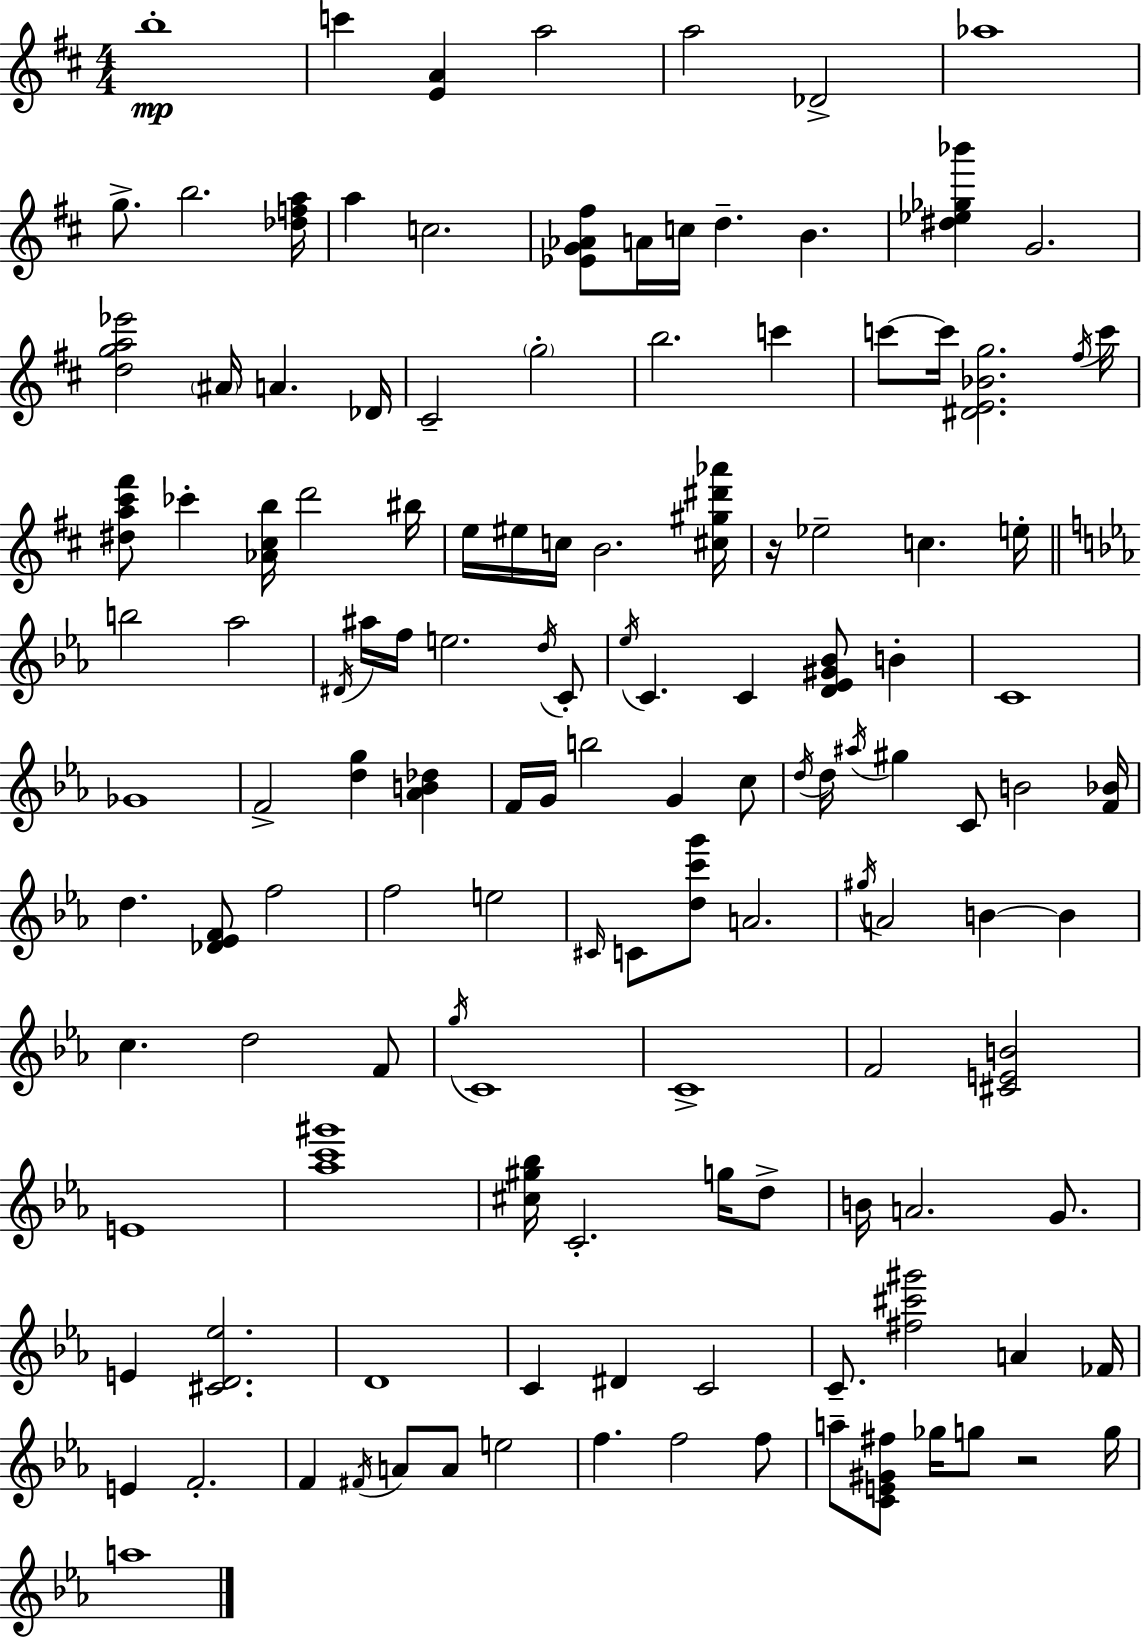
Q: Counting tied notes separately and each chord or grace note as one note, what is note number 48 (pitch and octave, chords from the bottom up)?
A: D#4